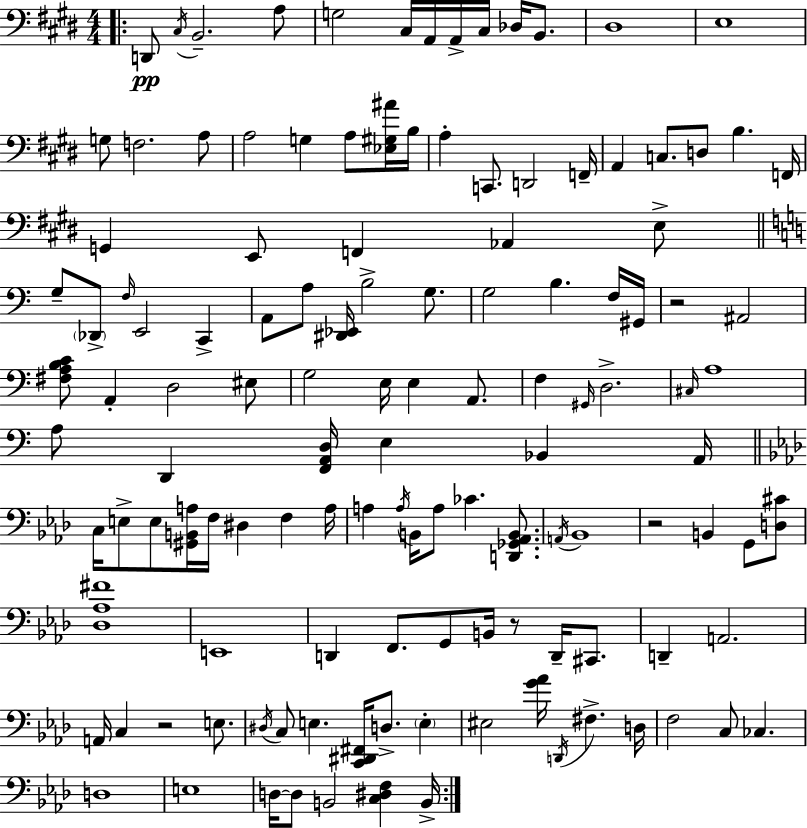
{
  \clef bass
  \numericTimeSignature
  \time 4/4
  \key e \major
  \repeat volta 2 { \bar ".|:" d,8\pp \acciaccatura { cis16 } b,2.-- a8 | g2 cis16 a,16 a,16-> cis16 des16 b,8. | dis1 | e1 | \break g8 f2. a8 | a2 g4 a8 <ees gis ais'>16 b16 | a4-. c,8. d,2 f,16-- | a,4 c8. d8 b4. f,16 | \break g,4 e,8 f,4 aes,4 e8-> | \bar "||" \break \key c \major g8-- \parenthesize des,8-> \grace { f16 } e,2 c,4-> | a,8 a8 <dis, ees,>16 b2-> g8. | g2 b4. f16 gis,16 | r2 ais,2 | \break <fis a b c'>8 a,4-. d2 eis8 | g2 e16 e4 a,8. | f4 \grace { gis,16 } d2.-> | \grace { cis16 } a1 | \break a8 d,4 <f, a, d>16 e4 bes,4 a,16 | \bar "||" \break \key aes \major c16 e8-> e8 <gis, b, a>16 f16 dis4 f4 a16 | a4 \acciaccatura { a16 } b,16 a8 ces'4. <d, ges, aes, b,>8. | \acciaccatura { a,16 } bes,1 | r2 b,4 g,8 <d cis'>8 | \break <des aes fis'>1 | e,1 | d,4 f,8. g,8 b,16 r8 d,16-- cis,8. | d,4-- a,2. | \break a,16 c4 r2 e8. | \acciaccatura { dis16 } c8 e4. <c, dis, fis,>16 d8.-> \parenthesize e4-. | eis2 <g' aes'>16 \acciaccatura { d,16 } fis4.-> d16 | f2 c8 ces4. | \break d1 | e1 | d16~ d8 b,2 <c dis f>4 b,16-> | }
}